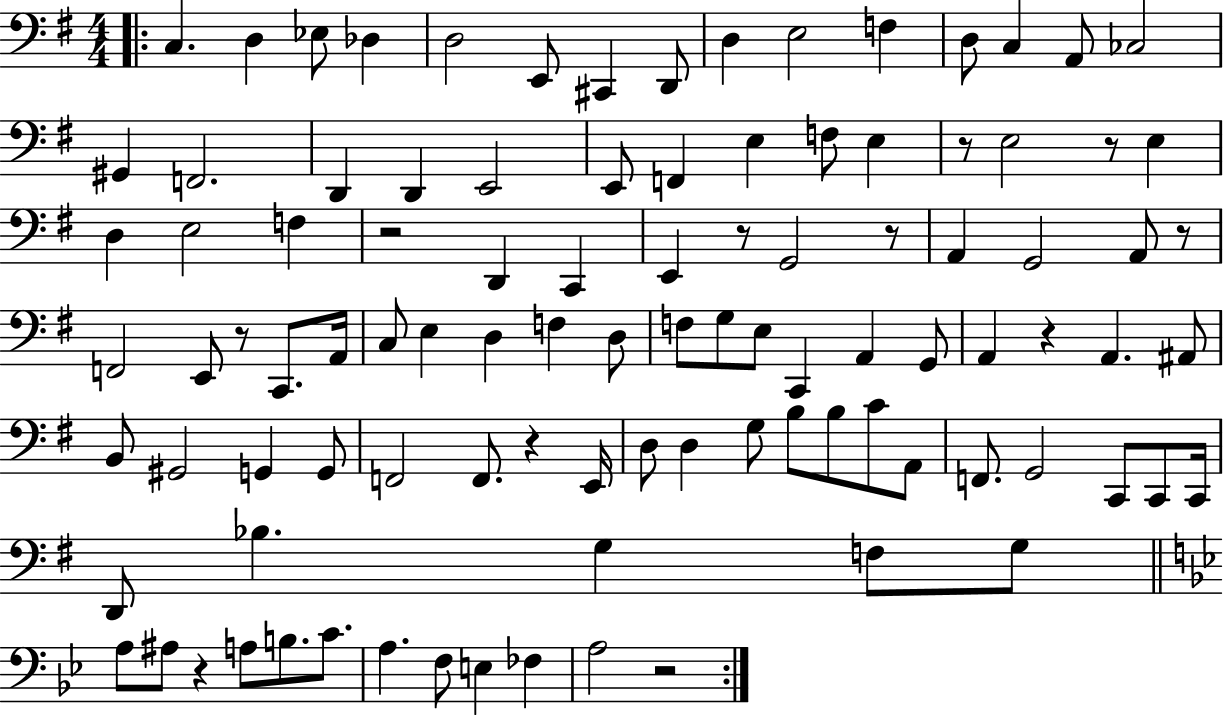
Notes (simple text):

C3/q. D3/q Eb3/e Db3/q D3/h E2/e C#2/q D2/e D3/q E3/h F3/q D3/e C3/q A2/e Cb3/h G#2/q F2/h. D2/q D2/q E2/h E2/e F2/q E3/q F3/e E3/q R/e E3/h R/e E3/q D3/q E3/h F3/q R/h D2/q C2/q E2/q R/e G2/h R/e A2/q G2/h A2/e R/e F2/h E2/e R/e C2/e. A2/s C3/e E3/q D3/q F3/q D3/e F3/e G3/e E3/e C2/q A2/q G2/e A2/q R/q A2/q. A#2/e B2/e G#2/h G2/q G2/e F2/h F2/e. R/q E2/s D3/e D3/q G3/e B3/e B3/e C4/e A2/e F2/e. G2/h C2/e C2/e C2/s D2/e Bb3/q. G3/q F3/e G3/e A3/e A#3/e R/q A3/e B3/e. C4/e. A3/q. F3/e E3/q Fb3/q A3/h R/h